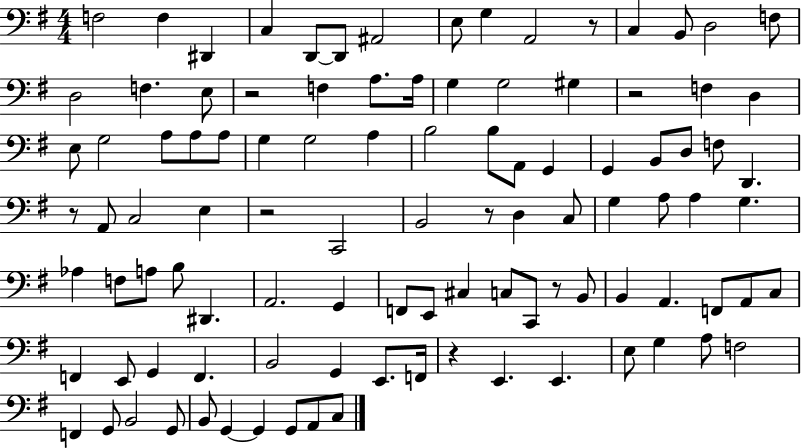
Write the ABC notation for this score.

X:1
T:
M:4/4
L:1/8
K:G clef=bass
=F,4 =F,2 ^D,,2 | C,2 D,,- D,, ^A,,4 | E, G,2 A,,4 z | C,2 B,, D,4 =F, |
D,4 =F,3 E, | z4 =F,2 A,3/2 A,/2 | G,2 G,4 ^G,2 | z4 =F,2 D,2 |
E, G,4 A, A, A, | G,2 G,4 A,2 | B,4 B, A,, G,,2 | G,,2 B,, D, =F, D,,3 |
z A,, C,4 E,2 | z4 C,,4 | B,,4 z D,2 C, | G,2 A, A,2 G,3 |
_A,2 =F, =A, B, ^D,,3 | A,,6 G,,2 | =F,, E,, ^C,2 =C, =C,, z B,, | B,,2 A,,3 =F,, A,, C, |
=F,,2 E,, G,,2 =F,,3 | B,,4 G,,2 E,,3/2 =F,,/2 | z2 E,,3 E,,3 | E, G,2 A, =F,4 |
=F,,2 G,, B,,4 G,, | B,, G,,2- G,,2 G,, A,, C, |]